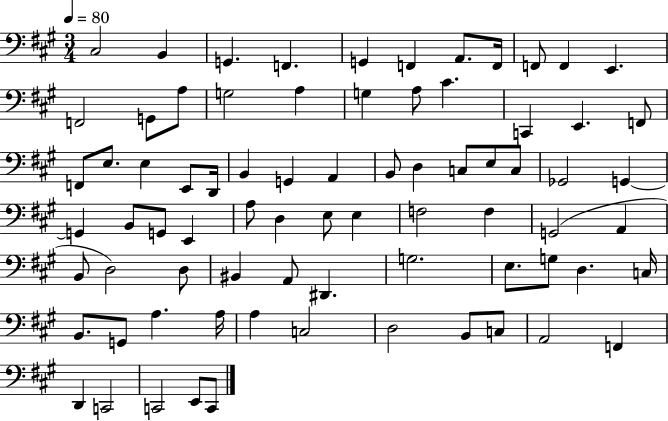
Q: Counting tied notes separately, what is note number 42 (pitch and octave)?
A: A3